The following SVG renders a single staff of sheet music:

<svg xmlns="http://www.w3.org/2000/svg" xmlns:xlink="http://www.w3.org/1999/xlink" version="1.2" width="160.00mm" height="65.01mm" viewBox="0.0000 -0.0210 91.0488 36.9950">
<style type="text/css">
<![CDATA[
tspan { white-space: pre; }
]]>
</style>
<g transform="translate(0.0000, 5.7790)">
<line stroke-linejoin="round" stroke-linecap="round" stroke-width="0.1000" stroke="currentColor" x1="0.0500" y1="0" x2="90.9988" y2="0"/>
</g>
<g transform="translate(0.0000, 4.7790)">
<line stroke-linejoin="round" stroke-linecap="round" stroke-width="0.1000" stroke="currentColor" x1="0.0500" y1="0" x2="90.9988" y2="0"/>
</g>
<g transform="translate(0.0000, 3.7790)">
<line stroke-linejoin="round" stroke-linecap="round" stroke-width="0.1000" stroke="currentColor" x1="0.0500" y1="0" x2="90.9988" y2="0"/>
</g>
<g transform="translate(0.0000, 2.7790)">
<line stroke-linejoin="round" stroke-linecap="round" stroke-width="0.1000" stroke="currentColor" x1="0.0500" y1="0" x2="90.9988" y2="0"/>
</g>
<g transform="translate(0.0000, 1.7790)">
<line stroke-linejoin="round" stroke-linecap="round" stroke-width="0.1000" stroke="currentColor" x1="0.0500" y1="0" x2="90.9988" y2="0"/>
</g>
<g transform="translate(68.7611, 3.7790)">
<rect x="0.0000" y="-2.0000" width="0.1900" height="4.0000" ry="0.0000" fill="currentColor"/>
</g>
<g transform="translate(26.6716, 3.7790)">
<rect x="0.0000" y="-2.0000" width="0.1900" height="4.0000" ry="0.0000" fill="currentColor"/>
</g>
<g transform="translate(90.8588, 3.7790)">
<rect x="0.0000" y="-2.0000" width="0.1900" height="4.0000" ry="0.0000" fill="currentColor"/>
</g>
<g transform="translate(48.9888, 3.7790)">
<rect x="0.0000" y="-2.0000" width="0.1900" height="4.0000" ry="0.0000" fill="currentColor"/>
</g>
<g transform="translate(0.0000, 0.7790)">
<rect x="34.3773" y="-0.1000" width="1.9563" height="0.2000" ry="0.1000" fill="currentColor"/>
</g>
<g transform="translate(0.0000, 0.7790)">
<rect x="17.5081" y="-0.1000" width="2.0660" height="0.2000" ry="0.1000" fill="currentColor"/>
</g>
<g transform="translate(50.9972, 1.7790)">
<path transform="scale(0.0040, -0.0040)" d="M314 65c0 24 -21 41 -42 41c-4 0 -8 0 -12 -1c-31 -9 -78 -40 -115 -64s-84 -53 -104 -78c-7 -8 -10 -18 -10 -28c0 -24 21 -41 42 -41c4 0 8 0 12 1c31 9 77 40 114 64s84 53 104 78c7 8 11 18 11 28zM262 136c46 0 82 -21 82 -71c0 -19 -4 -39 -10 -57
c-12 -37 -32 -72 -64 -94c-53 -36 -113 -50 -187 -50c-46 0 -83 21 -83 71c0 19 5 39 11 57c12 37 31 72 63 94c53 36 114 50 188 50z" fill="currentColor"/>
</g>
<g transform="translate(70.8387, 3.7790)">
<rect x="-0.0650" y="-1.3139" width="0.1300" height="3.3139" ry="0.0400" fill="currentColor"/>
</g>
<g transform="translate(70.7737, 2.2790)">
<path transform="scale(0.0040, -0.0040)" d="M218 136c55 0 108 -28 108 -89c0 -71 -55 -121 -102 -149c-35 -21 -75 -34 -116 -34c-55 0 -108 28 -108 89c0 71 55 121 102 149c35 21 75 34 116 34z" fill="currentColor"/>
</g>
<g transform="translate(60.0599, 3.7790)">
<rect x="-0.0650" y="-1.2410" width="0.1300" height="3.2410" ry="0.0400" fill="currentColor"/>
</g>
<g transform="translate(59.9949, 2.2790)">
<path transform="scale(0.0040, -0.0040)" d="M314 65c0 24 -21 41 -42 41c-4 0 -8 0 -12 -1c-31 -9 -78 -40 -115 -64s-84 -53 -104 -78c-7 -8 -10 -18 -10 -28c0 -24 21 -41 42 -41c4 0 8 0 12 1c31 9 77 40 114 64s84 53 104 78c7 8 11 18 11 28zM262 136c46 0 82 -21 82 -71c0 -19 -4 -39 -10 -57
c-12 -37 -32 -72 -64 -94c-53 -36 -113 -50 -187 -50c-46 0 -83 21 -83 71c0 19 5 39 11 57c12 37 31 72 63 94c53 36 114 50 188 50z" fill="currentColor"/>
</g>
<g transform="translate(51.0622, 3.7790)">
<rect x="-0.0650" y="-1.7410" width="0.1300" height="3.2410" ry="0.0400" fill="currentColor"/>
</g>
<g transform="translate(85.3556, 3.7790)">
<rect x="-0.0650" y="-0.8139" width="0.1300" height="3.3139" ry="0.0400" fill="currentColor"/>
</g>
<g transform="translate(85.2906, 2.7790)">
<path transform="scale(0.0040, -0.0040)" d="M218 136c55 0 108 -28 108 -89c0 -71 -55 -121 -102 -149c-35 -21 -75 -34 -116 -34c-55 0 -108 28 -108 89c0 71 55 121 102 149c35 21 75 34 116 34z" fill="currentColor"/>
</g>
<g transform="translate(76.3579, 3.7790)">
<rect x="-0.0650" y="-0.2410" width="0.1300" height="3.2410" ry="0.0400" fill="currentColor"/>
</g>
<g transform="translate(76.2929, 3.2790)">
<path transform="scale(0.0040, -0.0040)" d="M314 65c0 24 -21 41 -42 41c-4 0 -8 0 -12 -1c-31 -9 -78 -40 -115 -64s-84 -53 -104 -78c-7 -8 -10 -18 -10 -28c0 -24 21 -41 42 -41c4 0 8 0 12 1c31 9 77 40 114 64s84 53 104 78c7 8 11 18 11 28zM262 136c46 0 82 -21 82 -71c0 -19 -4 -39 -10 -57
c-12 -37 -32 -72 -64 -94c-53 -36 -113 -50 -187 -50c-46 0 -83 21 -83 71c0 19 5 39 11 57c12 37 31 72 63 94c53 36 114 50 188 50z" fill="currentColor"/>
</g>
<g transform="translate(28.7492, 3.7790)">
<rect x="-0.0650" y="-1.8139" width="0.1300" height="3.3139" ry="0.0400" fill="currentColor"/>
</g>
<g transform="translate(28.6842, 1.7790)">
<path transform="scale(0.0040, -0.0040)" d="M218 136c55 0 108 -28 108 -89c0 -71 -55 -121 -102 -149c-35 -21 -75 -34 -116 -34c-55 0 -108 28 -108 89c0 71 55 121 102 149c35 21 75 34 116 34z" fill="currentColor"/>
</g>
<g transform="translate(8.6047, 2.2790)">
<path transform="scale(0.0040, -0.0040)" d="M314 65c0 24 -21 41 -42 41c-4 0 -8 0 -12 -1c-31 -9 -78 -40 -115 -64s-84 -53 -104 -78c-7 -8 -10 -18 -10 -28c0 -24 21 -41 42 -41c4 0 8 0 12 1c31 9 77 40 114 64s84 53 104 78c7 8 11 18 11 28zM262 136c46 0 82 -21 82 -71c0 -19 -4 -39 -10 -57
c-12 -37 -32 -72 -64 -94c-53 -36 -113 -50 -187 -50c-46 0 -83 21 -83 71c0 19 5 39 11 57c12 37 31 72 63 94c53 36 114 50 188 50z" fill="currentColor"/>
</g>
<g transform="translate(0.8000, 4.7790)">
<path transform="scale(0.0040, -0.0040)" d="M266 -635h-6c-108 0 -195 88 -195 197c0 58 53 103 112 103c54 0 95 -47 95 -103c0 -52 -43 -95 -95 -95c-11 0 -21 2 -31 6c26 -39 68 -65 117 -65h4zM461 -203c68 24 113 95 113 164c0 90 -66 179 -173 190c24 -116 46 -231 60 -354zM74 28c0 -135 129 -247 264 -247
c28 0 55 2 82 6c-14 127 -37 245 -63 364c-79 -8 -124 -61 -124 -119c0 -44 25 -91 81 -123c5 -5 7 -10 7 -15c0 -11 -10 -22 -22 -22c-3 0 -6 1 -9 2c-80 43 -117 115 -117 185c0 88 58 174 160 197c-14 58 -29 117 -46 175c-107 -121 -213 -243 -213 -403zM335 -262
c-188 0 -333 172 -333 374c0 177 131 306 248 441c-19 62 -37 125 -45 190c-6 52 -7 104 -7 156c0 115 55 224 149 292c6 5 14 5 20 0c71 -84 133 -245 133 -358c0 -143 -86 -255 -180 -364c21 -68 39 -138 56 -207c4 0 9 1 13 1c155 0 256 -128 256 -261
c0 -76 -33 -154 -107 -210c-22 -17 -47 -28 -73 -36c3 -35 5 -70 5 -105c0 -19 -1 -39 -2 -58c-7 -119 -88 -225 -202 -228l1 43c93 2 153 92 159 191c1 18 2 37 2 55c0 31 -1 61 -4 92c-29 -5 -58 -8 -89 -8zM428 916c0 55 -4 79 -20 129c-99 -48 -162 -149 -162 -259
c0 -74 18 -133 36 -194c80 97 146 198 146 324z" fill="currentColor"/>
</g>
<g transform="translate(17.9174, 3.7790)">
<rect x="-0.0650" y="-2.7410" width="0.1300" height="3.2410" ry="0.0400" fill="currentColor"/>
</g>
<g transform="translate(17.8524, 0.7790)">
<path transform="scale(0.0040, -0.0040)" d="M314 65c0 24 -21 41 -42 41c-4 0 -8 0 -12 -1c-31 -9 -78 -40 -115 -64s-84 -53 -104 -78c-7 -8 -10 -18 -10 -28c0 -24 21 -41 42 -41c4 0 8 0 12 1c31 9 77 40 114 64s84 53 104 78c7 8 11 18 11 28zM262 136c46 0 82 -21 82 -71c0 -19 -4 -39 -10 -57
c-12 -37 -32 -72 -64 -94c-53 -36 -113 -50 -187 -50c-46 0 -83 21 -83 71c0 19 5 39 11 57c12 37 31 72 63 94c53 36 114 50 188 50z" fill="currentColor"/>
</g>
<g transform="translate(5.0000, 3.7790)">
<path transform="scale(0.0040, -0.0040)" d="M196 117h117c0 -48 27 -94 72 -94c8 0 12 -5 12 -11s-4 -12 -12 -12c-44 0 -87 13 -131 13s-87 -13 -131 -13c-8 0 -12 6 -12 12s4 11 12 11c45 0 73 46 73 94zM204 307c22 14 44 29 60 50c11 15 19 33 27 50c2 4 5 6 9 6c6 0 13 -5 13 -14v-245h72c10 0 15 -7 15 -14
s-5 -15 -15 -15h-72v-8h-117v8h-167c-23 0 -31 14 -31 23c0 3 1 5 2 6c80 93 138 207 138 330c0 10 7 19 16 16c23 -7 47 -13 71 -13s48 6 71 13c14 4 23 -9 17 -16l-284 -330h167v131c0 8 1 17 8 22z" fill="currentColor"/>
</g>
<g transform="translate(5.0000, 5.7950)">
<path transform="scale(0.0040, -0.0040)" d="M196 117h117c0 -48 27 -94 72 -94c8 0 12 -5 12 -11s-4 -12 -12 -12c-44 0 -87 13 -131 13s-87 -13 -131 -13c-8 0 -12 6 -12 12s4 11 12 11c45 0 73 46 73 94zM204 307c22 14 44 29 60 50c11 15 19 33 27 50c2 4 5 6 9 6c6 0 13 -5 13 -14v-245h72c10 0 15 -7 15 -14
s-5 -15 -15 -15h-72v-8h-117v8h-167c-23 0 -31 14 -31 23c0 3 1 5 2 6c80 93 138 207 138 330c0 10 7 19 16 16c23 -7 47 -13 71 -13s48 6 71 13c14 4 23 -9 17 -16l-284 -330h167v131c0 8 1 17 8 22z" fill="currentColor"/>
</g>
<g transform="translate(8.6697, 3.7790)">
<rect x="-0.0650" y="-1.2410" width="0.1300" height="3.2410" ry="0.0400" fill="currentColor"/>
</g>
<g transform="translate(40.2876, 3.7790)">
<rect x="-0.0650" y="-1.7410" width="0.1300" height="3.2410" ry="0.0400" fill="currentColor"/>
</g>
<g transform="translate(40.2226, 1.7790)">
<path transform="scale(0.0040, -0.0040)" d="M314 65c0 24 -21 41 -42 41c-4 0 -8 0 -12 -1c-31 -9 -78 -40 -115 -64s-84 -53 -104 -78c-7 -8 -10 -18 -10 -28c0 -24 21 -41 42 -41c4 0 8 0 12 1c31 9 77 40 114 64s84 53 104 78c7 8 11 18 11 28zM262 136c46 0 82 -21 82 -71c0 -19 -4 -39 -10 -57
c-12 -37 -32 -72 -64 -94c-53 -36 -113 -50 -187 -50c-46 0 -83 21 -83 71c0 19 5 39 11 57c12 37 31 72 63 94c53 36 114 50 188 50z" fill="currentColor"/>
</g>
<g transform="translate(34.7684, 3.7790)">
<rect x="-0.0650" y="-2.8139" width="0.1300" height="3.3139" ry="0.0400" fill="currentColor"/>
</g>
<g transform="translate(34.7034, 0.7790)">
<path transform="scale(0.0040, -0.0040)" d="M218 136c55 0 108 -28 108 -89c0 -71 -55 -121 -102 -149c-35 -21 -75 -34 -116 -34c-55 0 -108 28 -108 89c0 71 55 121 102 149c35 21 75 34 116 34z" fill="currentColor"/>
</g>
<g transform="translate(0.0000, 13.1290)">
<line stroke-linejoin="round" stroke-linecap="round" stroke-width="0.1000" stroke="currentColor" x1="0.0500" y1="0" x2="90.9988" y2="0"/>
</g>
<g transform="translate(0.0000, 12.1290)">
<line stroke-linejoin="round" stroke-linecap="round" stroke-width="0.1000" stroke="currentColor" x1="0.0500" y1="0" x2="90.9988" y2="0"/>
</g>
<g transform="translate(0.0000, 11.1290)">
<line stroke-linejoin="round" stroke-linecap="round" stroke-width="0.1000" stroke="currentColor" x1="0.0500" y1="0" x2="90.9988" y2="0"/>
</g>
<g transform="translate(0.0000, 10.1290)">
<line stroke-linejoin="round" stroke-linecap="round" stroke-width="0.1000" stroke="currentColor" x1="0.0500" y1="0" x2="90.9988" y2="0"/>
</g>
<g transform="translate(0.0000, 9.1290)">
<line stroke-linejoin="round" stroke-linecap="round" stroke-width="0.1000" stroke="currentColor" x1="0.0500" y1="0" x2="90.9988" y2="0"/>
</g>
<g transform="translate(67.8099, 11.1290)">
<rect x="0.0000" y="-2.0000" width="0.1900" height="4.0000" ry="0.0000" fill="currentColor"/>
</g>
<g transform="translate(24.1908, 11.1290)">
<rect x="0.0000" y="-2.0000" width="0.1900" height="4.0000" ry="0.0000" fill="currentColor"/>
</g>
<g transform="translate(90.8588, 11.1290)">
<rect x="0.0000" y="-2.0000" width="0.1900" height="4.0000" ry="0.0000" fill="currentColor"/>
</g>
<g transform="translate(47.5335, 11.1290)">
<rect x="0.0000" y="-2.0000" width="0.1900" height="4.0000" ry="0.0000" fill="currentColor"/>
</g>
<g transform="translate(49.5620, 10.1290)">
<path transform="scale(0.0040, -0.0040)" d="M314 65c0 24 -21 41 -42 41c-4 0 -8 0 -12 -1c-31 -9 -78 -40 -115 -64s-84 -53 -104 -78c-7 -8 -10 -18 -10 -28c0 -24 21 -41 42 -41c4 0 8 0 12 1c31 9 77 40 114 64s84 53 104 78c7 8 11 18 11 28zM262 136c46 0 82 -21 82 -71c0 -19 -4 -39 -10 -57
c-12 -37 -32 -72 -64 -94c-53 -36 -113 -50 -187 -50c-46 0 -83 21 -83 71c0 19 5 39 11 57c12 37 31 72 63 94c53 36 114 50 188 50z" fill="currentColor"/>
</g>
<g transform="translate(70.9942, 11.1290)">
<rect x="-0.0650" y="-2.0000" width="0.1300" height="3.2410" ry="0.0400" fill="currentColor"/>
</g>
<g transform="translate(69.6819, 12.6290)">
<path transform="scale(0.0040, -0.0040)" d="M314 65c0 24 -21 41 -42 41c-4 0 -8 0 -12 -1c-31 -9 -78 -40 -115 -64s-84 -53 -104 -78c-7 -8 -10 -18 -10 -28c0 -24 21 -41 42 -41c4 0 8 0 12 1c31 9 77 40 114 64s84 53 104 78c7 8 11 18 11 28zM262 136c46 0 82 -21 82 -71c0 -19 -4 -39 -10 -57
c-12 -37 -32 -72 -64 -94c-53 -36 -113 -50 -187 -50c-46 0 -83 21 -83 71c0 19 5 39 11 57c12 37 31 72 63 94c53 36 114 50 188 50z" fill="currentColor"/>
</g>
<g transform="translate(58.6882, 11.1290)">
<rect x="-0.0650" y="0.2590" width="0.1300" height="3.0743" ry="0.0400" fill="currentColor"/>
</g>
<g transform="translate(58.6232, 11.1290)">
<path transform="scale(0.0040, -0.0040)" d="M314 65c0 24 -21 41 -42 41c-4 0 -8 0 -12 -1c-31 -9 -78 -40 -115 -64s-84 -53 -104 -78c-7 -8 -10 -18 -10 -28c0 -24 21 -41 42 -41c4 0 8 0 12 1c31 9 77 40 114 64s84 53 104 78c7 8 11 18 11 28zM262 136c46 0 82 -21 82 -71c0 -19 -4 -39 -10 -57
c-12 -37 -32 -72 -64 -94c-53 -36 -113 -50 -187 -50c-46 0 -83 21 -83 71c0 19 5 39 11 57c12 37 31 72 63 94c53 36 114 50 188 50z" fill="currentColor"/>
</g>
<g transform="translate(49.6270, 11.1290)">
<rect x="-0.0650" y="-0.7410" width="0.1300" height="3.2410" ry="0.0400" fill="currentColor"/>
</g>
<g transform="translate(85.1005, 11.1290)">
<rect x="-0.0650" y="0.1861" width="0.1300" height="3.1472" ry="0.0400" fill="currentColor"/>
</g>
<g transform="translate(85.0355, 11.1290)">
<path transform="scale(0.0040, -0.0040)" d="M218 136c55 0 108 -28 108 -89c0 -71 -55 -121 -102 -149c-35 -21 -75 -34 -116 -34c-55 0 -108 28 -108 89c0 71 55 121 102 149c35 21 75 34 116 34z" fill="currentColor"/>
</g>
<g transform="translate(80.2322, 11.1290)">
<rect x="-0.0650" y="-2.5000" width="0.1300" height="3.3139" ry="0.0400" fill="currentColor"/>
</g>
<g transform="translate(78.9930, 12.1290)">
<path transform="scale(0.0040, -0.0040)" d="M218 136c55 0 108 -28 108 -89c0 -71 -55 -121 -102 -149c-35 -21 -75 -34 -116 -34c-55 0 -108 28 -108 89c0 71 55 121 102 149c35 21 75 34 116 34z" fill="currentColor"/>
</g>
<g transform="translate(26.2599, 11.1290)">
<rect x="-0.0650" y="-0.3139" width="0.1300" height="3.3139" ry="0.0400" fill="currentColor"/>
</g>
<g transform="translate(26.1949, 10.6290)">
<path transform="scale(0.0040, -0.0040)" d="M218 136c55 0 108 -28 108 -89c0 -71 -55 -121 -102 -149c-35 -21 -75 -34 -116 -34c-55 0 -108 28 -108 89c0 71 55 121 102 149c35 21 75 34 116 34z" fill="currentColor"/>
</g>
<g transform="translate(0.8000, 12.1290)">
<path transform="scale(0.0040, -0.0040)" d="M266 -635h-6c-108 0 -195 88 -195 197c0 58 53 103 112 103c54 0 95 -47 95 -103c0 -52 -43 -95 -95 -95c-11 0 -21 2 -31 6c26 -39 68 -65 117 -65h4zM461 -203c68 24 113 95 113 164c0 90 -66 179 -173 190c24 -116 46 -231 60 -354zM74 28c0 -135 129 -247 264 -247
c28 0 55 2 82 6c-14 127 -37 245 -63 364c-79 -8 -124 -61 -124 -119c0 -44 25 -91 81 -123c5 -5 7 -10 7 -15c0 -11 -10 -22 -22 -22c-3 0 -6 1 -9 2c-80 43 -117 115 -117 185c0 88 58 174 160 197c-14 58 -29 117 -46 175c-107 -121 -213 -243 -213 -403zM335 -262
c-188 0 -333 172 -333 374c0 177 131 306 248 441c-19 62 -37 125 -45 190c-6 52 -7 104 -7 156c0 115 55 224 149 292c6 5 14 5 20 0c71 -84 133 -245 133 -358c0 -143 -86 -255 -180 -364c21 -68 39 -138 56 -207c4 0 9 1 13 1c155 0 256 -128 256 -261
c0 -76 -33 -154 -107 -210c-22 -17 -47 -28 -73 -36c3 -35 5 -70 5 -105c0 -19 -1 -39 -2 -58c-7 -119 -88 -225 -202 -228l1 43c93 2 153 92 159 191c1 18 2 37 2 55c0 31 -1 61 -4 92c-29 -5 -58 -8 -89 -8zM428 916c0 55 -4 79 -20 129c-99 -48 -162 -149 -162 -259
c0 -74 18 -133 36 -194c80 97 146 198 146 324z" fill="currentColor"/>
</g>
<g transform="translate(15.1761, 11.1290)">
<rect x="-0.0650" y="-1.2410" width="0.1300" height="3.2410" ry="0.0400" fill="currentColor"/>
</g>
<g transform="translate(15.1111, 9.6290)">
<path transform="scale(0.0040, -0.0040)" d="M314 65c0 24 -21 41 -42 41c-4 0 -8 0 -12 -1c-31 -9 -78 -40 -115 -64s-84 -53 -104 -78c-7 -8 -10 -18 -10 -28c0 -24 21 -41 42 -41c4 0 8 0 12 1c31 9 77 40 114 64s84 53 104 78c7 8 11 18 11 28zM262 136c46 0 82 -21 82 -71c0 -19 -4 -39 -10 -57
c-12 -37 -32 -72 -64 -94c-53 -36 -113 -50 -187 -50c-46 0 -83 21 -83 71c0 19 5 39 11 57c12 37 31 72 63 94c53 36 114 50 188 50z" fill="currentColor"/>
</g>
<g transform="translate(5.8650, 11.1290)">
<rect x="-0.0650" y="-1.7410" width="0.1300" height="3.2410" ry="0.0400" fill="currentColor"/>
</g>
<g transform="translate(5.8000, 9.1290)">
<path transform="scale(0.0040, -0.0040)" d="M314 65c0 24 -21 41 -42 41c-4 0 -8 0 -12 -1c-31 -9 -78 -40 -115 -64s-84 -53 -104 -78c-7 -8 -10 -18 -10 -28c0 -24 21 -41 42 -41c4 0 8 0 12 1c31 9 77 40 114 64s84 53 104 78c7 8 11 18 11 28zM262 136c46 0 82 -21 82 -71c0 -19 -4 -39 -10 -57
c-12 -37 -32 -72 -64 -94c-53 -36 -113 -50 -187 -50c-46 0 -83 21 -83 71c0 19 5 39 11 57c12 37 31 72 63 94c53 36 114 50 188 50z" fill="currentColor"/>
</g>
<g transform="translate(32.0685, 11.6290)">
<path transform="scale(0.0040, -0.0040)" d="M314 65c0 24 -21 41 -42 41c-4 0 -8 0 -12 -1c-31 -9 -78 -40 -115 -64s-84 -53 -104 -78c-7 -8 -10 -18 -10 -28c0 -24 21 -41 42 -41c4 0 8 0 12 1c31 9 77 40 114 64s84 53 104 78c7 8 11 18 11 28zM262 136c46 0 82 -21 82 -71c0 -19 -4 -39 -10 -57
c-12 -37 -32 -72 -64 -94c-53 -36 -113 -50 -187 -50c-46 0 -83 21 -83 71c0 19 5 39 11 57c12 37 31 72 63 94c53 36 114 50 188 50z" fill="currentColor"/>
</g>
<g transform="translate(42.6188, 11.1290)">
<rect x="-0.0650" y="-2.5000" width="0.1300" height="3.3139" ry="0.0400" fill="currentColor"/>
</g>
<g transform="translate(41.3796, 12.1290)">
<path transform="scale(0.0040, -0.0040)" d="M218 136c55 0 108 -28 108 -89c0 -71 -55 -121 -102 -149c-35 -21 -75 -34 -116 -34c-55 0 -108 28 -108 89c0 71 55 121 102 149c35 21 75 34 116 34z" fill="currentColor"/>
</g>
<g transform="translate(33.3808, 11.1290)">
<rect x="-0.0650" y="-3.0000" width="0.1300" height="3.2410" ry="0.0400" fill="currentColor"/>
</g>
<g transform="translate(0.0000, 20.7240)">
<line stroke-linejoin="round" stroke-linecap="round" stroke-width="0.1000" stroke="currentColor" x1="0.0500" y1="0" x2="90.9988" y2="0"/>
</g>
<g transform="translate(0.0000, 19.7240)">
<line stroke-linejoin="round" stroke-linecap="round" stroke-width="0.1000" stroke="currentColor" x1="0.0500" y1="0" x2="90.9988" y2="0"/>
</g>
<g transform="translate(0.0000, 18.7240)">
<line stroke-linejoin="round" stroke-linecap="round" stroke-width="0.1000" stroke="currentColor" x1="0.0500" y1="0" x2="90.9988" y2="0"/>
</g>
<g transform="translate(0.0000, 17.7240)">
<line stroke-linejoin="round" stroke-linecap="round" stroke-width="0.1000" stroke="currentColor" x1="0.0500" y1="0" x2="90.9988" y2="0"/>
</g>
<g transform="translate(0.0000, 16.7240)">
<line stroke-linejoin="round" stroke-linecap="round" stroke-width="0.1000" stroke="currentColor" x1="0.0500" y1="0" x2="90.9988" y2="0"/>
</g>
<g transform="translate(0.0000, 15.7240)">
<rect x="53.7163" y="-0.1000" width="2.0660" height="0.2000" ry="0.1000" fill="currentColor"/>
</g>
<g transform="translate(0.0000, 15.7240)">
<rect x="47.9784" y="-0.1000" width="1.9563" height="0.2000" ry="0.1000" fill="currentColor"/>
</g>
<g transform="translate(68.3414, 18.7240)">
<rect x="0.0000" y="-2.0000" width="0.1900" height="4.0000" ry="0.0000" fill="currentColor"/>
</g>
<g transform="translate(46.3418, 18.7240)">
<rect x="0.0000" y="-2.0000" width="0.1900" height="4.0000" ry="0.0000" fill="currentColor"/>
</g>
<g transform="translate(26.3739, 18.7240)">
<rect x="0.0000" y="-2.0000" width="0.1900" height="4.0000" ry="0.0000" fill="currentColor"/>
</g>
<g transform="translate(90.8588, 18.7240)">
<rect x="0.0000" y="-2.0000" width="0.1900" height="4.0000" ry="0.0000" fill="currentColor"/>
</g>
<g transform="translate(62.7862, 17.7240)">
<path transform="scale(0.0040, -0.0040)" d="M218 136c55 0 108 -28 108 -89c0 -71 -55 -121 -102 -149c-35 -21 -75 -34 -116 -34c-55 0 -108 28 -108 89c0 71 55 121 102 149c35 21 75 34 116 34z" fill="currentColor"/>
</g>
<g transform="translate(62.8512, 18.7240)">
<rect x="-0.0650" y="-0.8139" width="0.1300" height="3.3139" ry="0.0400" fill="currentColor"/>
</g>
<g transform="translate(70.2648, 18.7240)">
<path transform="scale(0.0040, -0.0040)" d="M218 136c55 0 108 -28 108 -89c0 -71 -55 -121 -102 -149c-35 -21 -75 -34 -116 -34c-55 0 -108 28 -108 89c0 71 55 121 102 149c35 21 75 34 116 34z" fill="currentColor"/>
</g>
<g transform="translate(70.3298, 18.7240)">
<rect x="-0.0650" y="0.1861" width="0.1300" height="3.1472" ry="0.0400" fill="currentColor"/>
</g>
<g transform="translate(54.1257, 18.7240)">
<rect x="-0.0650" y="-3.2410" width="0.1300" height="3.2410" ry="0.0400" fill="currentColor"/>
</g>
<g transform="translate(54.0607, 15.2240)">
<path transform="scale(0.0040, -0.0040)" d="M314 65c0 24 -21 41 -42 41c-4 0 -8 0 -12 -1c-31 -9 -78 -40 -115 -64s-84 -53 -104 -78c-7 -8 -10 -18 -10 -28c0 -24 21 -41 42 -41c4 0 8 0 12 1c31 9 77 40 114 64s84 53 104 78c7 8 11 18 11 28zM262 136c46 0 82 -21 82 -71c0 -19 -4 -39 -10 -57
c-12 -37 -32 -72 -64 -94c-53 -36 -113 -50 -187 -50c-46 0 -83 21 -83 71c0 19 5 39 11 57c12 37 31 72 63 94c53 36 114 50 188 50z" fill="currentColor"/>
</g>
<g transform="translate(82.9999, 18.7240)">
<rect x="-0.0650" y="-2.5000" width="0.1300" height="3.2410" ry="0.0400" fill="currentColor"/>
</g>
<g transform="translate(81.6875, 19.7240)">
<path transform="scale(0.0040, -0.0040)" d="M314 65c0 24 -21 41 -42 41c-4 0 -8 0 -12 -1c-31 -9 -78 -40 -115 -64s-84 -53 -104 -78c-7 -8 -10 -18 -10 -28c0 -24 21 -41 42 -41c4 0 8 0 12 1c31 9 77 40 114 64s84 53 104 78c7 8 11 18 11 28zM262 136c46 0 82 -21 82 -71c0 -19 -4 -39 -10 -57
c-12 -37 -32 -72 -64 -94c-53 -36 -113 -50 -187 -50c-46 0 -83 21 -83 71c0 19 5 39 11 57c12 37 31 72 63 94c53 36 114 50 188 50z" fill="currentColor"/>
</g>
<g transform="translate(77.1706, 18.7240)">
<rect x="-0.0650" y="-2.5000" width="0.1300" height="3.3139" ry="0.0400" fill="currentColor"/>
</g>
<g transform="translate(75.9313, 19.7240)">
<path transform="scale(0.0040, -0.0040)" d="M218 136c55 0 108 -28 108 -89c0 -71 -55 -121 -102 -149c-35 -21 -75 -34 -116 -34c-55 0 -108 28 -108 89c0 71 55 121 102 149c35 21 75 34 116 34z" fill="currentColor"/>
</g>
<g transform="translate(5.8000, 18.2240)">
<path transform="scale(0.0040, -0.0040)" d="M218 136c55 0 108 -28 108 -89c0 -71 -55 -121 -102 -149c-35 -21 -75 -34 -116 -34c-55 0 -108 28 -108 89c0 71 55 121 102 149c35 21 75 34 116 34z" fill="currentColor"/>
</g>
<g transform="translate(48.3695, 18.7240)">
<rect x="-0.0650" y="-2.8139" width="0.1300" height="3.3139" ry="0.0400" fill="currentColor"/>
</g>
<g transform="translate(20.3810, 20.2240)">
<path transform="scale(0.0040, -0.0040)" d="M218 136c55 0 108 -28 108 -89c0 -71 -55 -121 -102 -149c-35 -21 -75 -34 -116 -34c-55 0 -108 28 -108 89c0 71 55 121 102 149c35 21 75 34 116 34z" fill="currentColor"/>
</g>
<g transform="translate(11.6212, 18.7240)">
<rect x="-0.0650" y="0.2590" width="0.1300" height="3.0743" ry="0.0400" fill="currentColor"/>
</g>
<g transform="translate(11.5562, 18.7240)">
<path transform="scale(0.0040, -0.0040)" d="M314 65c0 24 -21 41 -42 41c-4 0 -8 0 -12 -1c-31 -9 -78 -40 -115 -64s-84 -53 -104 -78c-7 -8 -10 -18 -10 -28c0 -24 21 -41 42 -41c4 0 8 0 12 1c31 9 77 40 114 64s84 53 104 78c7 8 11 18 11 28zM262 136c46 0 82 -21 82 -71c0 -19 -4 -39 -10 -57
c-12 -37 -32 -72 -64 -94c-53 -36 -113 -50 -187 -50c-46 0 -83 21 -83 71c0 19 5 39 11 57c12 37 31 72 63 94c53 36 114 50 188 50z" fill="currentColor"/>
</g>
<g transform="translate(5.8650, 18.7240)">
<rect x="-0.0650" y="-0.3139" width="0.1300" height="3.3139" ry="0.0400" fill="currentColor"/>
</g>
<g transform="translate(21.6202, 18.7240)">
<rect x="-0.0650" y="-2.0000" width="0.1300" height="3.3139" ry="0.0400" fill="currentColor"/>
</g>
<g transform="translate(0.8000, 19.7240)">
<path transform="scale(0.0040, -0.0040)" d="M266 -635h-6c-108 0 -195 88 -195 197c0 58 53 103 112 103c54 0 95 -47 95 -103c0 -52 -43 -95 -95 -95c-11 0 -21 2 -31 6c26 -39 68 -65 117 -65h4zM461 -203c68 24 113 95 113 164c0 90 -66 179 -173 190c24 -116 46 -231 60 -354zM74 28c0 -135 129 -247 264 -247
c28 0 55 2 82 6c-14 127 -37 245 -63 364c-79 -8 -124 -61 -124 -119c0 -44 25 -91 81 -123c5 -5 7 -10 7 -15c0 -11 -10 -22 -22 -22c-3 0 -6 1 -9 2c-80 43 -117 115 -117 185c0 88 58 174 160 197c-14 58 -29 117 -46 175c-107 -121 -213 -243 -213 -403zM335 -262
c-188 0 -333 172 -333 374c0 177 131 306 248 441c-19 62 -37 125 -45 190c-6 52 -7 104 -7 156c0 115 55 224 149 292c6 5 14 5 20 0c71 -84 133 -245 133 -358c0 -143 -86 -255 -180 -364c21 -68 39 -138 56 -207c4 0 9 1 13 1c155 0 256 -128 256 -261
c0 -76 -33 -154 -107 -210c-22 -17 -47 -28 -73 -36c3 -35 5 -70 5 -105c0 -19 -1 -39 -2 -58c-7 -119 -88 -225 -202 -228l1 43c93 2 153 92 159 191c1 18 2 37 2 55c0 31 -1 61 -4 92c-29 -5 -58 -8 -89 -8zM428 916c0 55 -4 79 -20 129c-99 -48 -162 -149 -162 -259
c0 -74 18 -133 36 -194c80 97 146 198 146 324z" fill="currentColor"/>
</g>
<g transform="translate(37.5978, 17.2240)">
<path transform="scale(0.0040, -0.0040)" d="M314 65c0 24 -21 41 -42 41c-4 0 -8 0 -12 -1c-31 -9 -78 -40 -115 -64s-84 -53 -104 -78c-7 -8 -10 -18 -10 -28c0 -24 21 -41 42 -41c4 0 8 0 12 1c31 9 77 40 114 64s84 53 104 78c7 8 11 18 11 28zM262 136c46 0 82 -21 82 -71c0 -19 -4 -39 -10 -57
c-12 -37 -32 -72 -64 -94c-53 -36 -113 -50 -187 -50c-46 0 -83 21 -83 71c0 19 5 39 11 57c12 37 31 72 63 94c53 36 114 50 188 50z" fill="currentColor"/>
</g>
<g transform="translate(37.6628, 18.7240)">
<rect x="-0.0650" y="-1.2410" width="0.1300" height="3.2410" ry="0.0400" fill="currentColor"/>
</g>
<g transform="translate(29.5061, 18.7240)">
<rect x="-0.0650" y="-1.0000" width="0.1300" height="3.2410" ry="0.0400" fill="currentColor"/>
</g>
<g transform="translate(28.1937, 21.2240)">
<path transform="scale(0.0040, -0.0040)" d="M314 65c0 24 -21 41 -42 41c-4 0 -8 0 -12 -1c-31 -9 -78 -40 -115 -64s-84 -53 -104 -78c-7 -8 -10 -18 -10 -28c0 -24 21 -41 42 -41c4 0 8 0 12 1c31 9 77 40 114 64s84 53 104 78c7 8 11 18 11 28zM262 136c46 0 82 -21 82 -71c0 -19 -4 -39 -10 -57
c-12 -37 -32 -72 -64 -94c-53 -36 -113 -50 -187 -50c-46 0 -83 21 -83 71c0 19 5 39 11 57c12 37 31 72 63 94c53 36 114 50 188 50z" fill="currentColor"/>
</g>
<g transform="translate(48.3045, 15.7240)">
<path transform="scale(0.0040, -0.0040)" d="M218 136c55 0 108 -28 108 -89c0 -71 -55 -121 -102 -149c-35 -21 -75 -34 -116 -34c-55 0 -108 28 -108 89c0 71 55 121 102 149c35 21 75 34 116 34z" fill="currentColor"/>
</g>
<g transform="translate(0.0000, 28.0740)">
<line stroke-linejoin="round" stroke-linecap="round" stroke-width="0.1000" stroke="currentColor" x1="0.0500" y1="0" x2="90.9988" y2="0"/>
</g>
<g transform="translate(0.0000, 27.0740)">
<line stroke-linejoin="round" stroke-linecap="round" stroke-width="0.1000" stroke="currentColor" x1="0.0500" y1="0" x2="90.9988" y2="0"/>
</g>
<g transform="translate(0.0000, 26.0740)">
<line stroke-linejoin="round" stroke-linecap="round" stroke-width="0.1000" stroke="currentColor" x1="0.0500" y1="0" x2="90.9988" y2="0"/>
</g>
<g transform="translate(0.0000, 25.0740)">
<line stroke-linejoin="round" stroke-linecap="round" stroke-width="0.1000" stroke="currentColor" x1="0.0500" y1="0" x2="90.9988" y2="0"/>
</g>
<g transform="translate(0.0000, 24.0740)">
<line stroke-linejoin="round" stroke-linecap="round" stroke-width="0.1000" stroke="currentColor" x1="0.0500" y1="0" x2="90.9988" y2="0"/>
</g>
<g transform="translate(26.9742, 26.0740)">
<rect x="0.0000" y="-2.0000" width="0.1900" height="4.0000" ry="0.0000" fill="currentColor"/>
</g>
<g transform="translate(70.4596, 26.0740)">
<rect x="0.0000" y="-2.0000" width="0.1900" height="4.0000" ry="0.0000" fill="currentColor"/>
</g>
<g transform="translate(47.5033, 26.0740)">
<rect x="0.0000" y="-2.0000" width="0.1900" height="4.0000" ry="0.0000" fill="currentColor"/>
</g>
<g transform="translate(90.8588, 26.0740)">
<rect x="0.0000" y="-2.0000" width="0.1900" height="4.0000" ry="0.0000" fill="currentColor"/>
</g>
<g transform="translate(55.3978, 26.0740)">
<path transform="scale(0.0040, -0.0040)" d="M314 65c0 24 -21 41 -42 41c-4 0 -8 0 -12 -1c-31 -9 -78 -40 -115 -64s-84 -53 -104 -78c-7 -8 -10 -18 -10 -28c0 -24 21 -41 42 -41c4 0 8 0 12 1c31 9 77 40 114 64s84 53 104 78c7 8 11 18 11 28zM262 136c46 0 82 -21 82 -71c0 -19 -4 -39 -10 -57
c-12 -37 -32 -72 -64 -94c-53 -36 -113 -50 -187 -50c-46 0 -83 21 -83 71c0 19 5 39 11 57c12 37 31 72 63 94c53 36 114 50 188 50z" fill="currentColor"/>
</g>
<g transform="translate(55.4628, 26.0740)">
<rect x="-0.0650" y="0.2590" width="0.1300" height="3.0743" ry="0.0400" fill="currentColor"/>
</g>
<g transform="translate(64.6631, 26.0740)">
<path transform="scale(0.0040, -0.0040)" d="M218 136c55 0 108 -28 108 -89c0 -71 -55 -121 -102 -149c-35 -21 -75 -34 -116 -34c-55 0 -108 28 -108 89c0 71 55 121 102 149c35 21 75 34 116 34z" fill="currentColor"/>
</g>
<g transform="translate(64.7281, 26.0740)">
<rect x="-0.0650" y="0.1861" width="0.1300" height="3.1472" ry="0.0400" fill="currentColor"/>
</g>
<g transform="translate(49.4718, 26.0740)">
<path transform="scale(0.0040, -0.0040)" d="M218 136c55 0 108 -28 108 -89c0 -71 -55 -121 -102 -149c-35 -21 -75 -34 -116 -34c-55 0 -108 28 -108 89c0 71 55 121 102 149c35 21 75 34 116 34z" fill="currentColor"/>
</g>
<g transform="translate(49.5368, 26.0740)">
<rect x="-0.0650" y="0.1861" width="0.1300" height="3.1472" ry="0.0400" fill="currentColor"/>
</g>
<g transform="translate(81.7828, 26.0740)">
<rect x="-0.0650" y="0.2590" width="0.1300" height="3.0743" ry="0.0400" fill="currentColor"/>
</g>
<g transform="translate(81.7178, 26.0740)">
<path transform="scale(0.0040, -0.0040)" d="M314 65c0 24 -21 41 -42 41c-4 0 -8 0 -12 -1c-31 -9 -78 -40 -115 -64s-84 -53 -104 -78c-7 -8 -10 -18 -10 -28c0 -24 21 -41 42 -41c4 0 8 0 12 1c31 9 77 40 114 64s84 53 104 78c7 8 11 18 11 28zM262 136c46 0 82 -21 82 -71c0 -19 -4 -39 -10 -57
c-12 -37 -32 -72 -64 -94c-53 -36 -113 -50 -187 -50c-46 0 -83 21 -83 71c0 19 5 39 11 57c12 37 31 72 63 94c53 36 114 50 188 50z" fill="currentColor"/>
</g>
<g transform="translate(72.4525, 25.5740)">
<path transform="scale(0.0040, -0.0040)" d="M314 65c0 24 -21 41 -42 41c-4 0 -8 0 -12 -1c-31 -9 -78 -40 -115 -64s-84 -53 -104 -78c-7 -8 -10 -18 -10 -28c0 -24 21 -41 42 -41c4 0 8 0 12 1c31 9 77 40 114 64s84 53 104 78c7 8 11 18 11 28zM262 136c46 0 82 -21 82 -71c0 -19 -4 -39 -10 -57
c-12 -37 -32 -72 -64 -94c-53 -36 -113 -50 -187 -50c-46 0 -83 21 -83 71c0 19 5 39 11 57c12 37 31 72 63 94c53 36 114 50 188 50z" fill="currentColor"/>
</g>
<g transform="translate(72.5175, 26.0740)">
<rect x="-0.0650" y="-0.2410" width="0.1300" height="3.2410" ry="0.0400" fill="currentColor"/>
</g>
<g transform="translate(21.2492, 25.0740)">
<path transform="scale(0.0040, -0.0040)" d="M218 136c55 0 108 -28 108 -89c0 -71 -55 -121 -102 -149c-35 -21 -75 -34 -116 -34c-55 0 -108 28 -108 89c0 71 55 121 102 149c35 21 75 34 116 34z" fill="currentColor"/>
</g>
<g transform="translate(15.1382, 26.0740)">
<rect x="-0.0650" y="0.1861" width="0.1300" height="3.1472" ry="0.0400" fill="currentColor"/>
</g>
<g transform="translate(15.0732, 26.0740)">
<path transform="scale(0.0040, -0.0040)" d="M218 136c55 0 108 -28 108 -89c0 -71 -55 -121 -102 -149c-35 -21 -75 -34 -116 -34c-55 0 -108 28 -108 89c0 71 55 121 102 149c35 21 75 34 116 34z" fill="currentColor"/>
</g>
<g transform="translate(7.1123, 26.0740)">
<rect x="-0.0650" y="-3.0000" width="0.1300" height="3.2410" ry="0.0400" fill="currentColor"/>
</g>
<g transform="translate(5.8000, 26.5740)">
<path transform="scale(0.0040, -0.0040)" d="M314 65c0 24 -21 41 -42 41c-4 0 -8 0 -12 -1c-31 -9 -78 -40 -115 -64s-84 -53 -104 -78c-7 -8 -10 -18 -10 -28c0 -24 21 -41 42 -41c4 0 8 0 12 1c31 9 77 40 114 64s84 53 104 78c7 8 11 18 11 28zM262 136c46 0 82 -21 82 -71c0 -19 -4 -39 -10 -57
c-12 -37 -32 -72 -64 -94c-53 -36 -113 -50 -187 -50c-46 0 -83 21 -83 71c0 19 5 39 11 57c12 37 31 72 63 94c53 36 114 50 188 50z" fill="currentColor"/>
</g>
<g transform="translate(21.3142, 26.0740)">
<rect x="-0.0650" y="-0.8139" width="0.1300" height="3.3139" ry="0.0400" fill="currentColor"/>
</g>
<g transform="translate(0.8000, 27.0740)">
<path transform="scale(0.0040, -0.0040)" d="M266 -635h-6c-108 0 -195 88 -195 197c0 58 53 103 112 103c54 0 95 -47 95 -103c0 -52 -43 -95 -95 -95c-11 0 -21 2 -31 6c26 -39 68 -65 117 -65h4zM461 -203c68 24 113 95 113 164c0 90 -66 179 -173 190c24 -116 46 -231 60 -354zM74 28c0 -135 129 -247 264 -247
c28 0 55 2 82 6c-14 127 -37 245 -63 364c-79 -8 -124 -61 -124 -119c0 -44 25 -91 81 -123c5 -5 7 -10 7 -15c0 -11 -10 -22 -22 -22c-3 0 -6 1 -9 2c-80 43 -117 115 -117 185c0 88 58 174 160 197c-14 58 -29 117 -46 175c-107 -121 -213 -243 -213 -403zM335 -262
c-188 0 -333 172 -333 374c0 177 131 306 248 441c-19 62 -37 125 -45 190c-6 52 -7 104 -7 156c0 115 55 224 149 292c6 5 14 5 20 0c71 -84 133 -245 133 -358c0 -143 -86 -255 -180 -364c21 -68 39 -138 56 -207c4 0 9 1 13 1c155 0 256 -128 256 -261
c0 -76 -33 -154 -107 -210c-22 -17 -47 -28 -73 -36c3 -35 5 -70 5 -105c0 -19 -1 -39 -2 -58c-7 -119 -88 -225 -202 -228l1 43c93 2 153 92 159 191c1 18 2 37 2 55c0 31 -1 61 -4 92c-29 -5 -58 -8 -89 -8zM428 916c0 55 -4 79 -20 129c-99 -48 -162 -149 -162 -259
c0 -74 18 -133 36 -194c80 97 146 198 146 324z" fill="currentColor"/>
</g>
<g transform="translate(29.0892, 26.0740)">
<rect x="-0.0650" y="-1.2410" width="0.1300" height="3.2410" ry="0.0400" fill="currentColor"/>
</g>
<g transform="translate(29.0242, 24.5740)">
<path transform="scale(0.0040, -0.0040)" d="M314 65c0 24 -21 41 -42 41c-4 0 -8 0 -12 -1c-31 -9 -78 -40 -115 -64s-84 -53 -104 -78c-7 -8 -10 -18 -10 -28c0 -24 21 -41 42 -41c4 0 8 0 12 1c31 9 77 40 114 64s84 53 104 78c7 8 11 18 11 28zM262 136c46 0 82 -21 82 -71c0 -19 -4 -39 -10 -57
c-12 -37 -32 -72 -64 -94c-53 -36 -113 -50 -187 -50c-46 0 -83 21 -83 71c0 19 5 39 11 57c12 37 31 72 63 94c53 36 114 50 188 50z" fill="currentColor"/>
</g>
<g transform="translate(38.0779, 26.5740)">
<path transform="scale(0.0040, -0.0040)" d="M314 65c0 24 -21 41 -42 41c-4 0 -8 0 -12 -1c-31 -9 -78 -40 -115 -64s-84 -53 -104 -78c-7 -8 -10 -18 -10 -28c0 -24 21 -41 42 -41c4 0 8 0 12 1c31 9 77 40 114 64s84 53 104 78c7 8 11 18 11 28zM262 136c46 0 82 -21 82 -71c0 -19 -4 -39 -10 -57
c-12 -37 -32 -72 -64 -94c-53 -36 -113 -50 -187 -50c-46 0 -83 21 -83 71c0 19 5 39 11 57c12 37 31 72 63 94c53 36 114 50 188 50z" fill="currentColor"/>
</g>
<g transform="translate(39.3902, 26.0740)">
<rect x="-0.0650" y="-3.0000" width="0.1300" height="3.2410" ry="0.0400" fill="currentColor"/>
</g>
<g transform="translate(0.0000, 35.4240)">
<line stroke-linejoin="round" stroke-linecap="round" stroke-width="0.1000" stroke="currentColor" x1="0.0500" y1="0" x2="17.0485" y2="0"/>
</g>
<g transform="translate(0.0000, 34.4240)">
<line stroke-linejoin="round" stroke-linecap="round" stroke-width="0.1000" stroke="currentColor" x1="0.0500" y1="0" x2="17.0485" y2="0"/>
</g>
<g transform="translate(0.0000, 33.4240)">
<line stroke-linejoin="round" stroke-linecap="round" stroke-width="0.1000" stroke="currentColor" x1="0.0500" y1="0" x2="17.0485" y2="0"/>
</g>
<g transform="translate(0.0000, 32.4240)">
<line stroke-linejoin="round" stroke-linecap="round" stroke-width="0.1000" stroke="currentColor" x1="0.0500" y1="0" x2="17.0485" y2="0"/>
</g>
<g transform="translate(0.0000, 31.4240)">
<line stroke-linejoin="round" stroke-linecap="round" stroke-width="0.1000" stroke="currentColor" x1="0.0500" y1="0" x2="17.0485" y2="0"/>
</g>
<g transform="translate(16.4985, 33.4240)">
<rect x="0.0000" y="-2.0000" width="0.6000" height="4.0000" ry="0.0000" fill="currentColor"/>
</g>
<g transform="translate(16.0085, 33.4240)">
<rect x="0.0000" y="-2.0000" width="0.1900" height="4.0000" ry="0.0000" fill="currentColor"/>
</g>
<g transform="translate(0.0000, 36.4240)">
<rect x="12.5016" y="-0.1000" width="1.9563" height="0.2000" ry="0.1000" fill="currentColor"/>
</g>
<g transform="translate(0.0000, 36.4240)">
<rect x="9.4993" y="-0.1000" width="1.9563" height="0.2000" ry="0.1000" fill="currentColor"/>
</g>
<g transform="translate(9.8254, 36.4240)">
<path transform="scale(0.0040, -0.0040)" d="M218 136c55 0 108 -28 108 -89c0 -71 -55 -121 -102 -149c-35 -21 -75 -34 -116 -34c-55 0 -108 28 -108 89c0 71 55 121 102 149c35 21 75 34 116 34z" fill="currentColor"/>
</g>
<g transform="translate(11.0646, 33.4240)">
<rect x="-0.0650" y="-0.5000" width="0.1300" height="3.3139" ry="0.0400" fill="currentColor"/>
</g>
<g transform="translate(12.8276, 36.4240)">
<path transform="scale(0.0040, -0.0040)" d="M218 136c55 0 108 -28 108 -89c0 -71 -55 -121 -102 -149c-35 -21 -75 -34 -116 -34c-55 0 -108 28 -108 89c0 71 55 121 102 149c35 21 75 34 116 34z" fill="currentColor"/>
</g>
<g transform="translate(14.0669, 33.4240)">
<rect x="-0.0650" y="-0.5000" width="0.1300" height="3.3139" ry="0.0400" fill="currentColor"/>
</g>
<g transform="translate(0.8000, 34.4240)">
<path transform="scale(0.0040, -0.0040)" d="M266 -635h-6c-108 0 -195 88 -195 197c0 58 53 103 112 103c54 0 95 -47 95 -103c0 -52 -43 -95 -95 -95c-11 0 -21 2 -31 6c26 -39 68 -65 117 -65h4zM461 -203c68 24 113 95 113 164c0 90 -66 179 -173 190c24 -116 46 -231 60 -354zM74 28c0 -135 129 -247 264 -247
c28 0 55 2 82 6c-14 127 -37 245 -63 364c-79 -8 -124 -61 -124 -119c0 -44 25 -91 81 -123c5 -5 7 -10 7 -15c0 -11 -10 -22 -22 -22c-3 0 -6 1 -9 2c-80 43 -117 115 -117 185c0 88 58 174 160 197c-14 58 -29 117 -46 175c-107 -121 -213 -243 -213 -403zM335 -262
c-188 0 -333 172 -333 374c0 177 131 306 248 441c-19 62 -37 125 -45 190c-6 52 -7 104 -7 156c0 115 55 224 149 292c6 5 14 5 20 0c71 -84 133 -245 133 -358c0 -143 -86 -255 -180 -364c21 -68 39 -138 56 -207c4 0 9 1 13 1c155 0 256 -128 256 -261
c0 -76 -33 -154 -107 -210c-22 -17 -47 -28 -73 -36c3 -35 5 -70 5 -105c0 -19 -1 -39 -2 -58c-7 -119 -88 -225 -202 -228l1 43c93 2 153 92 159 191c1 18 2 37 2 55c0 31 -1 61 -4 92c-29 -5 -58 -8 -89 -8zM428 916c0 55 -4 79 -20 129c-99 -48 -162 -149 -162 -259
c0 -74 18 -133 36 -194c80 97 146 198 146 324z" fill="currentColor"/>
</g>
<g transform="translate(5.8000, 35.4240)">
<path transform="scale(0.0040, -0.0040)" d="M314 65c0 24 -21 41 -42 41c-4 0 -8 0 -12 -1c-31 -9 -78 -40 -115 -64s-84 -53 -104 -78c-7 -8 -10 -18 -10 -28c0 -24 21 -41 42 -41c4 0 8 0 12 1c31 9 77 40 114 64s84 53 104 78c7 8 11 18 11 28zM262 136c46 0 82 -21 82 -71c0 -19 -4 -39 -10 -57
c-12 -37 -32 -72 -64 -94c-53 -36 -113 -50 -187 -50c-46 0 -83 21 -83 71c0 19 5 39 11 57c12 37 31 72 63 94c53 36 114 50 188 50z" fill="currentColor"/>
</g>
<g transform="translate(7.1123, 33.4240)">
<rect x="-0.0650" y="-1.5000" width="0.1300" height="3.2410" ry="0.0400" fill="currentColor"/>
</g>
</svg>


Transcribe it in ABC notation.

X:1
T:
M:4/4
L:1/8
K:C
e4 a4 | f2 a2 f4 | f4 e4 | e2 c4 d2 |
f4 e4 | c2 A4 G2 | d4 B4 | F4 G2 B2 |
c2 B4 F2 | D4 e4 | a2 b4 d2 | B2 G2 G4 |
A4 B2 d2 | e4 A4 | B2 B4 B2 | c4 B4 |
E4 C2 C2 |]